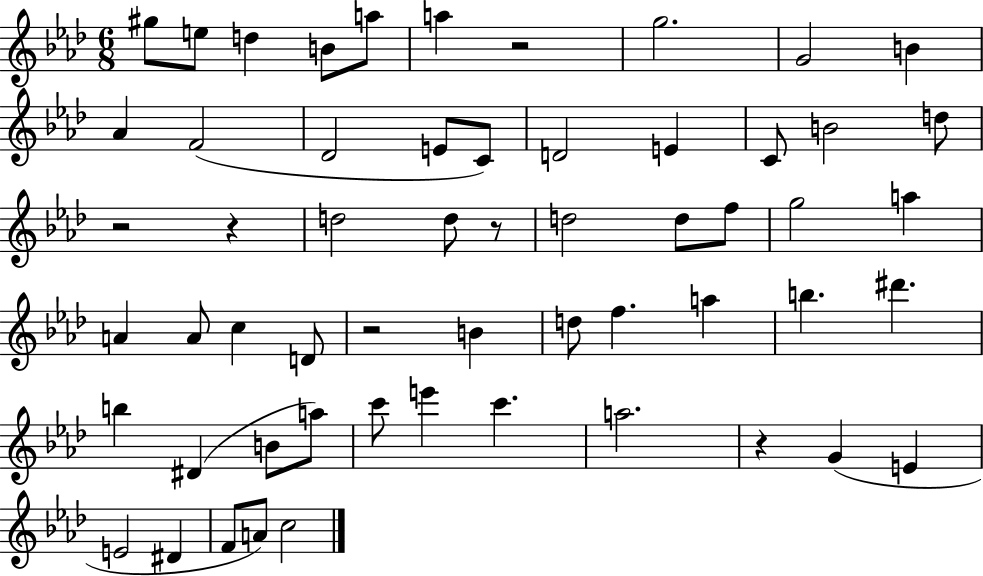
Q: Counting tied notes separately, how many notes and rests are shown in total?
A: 57